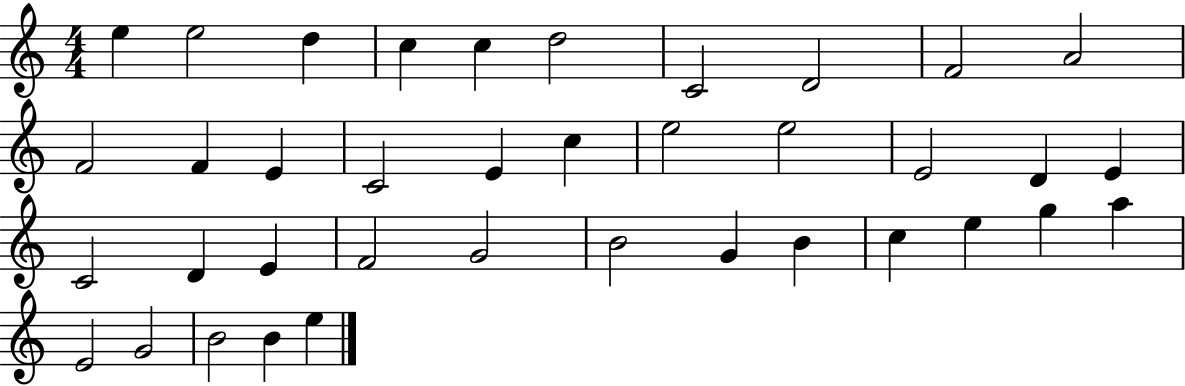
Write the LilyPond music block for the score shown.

{
  \clef treble
  \numericTimeSignature
  \time 4/4
  \key c \major
  e''4 e''2 d''4 | c''4 c''4 d''2 | c'2 d'2 | f'2 a'2 | \break f'2 f'4 e'4 | c'2 e'4 c''4 | e''2 e''2 | e'2 d'4 e'4 | \break c'2 d'4 e'4 | f'2 g'2 | b'2 g'4 b'4 | c''4 e''4 g''4 a''4 | \break e'2 g'2 | b'2 b'4 e''4 | \bar "|."
}